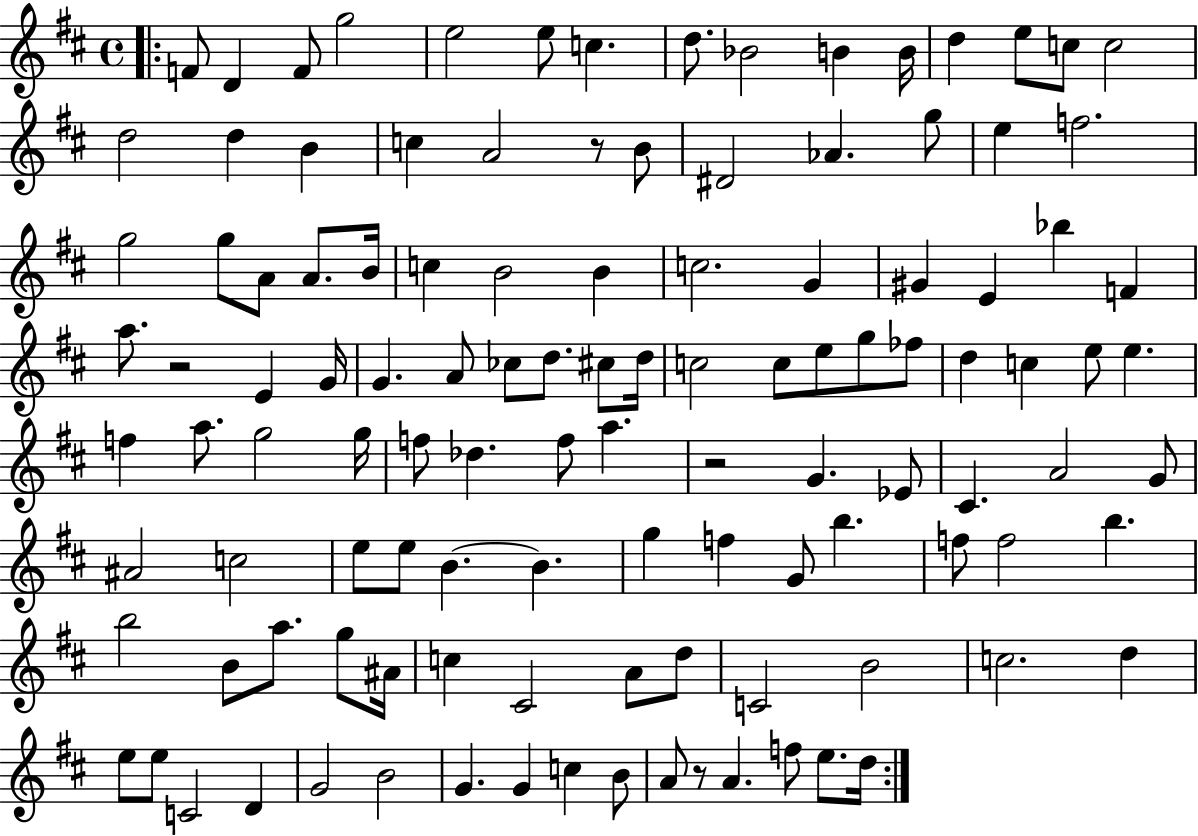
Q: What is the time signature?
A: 4/4